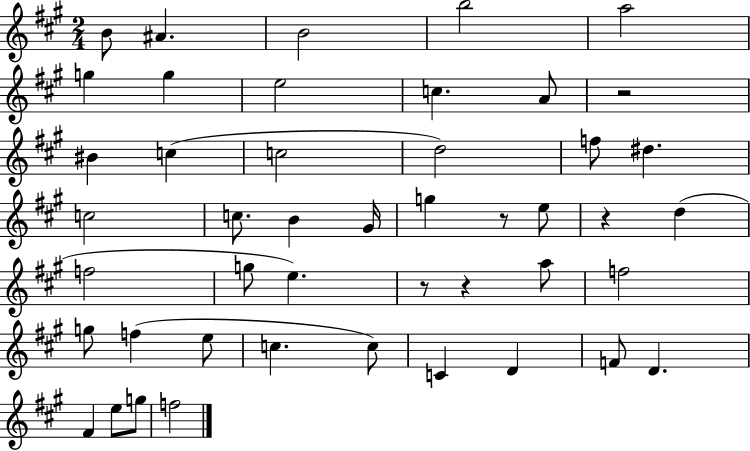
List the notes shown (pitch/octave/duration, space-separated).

B4/e A#4/q. B4/h B5/h A5/h G5/q G5/q E5/h C5/q. A4/e R/h B#4/q C5/q C5/h D5/h F5/e D#5/q. C5/h C5/e. B4/q G#4/s G5/q R/e E5/e R/q D5/q F5/h G5/e E5/q. R/e R/q A5/e F5/h G5/e F5/q E5/e C5/q. C5/e C4/q D4/q F4/e D4/q. F#4/q E5/e G5/e F5/h